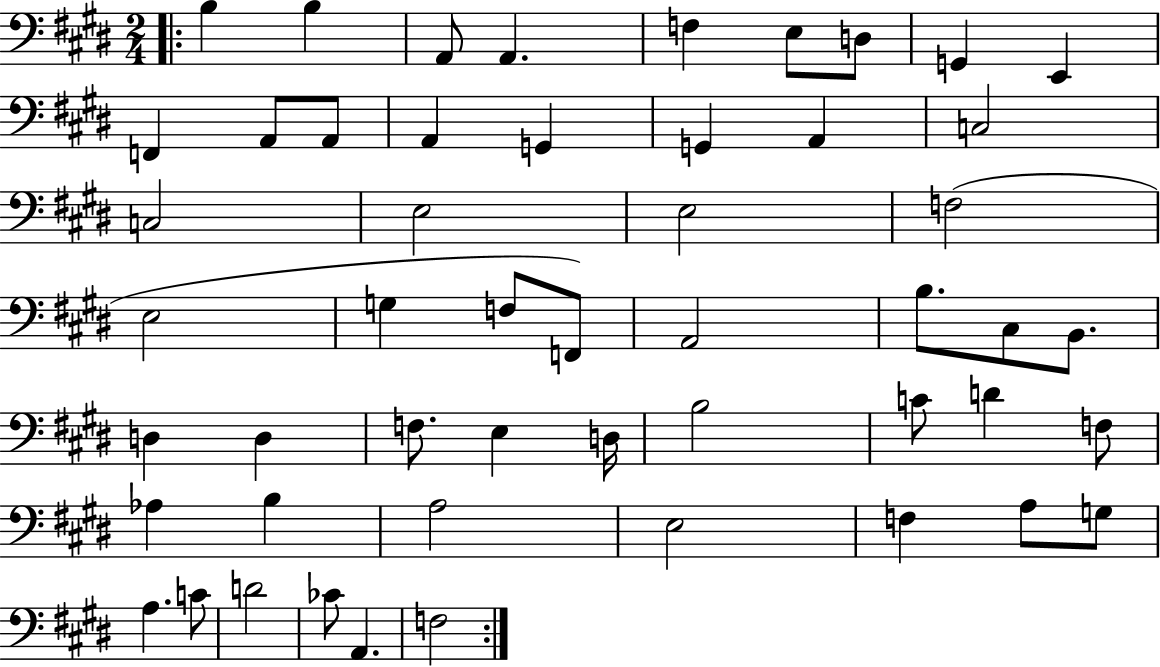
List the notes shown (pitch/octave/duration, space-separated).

B3/q B3/q A2/e A2/q. F3/q E3/e D3/e G2/q E2/q F2/q A2/e A2/e A2/q G2/q G2/q A2/q C3/h C3/h E3/h E3/h F3/h E3/h G3/q F3/e F2/e A2/h B3/e. C#3/e B2/e. D3/q D3/q F3/e. E3/q D3/s B3/h C4/e D4/q F3/e Ab3/q B3/q A3/h E3/h F3/q A3/e G3/e A3/q. C4/e D4/h Cb4/e A2/q. F3/h